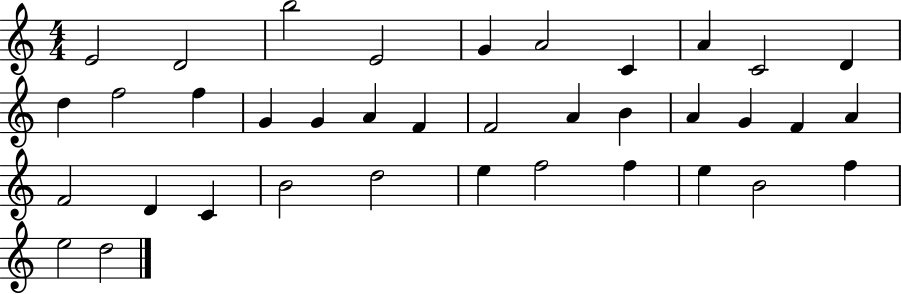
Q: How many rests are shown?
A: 0